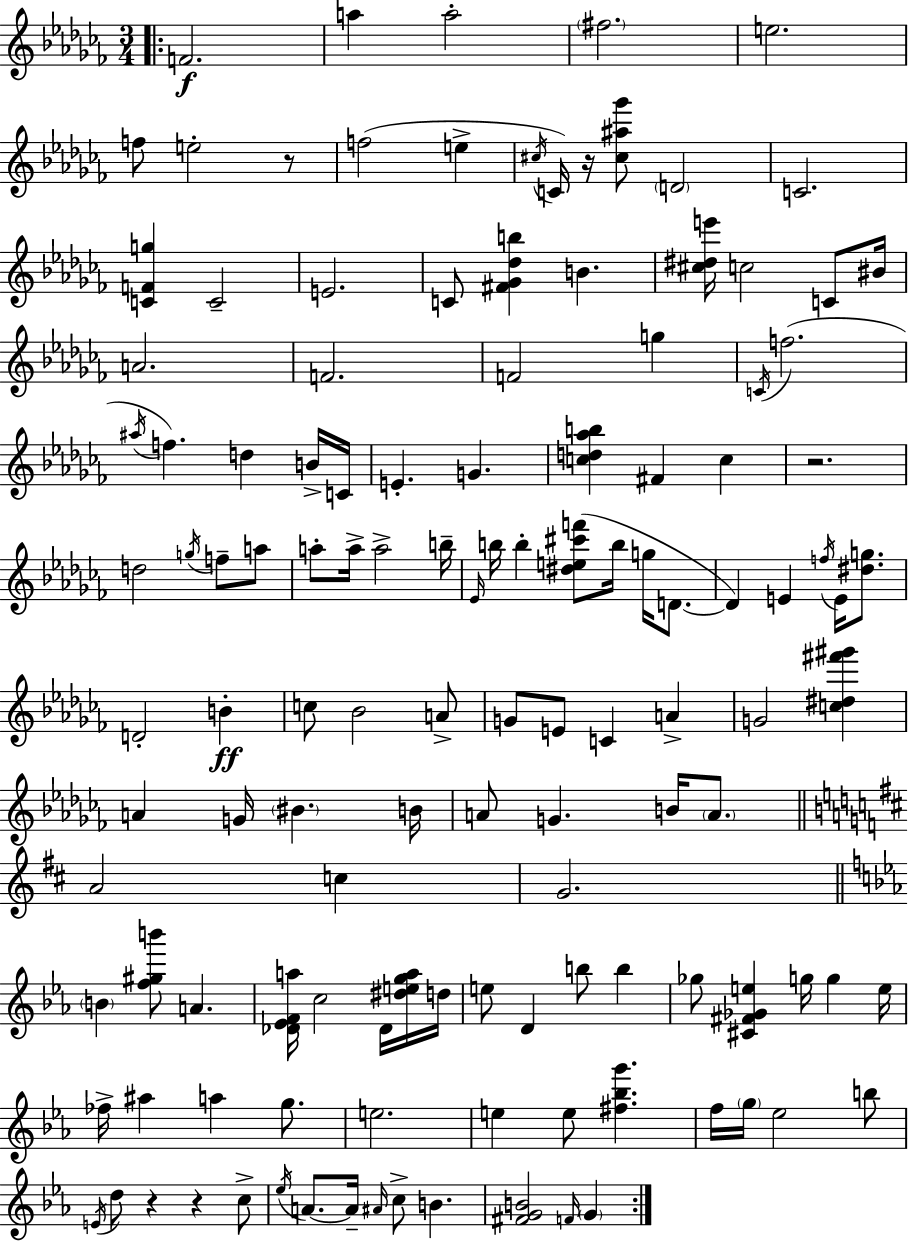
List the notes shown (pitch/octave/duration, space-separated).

F4/h. A5/q A5/h F#5/h. E5/h. F5/e E5/h R/e F5/h E5/q {C#5/s} C4/s R/s [C#5,A#5,Gb6]/e D4/h C4/h. [C4,F4,G5]/q C4/h E4/h. C4/e [F#4,Gb4,Db5,B5]/q B4/q. [C#5,D#5,E6]/s C5/h C4/e B#4/s A4/h. F4/h. F4/h G5/q {C4/s} F5/h. {A#5/s} F5/q. D5/q B4/s C4/s E4/q. G4/q. [C5,D5,Ab5,B5]/q F#4/q C5/q R/h. D5/h {G5/s} F5/e A5/e A5/e A5/s A5/h B5/s {Eb4/s} B5/s B5/q [D#5,E5,C#6,F6]/e B5/s G5/s D4/e. D4/q E4/q {F5/s} E4/s [D#5,G5]/e. D4/h B4/q C5/e Bb4/h A4/e G4/e E4/e C4/q A4/q G4/h [C5,D#5,F#6,G#6]/q A4/q G4/s B#4/q. B4/s A4/e G4/q. B4/s A4/e. A4/h C5/q G4/h. B4/q [F5,G#5,B6]/e A4/q. [Db4,Eb4,F4,A5]/s C5/h Db4/s [D#5,E5,G5,A5]/s D5/s E5/e D4/q B5/e B5/q Gb5/e [C#4,F#4,Gb4,E5]/q G5/s G5/q E5/s Fb5/s A#5/q A5/q G5/e. E5/h. E5/q E5/e [F#5,Bb5,G6]/q. F5/s G5/s Eb5/h B5/e {E4/s} D5/e R/q R/q C5/e {Eb5/s} A4/e. A4/s {A#4/s} C5/e B4/q. [F#4,G4,B4]/h {F4/s} G4/q